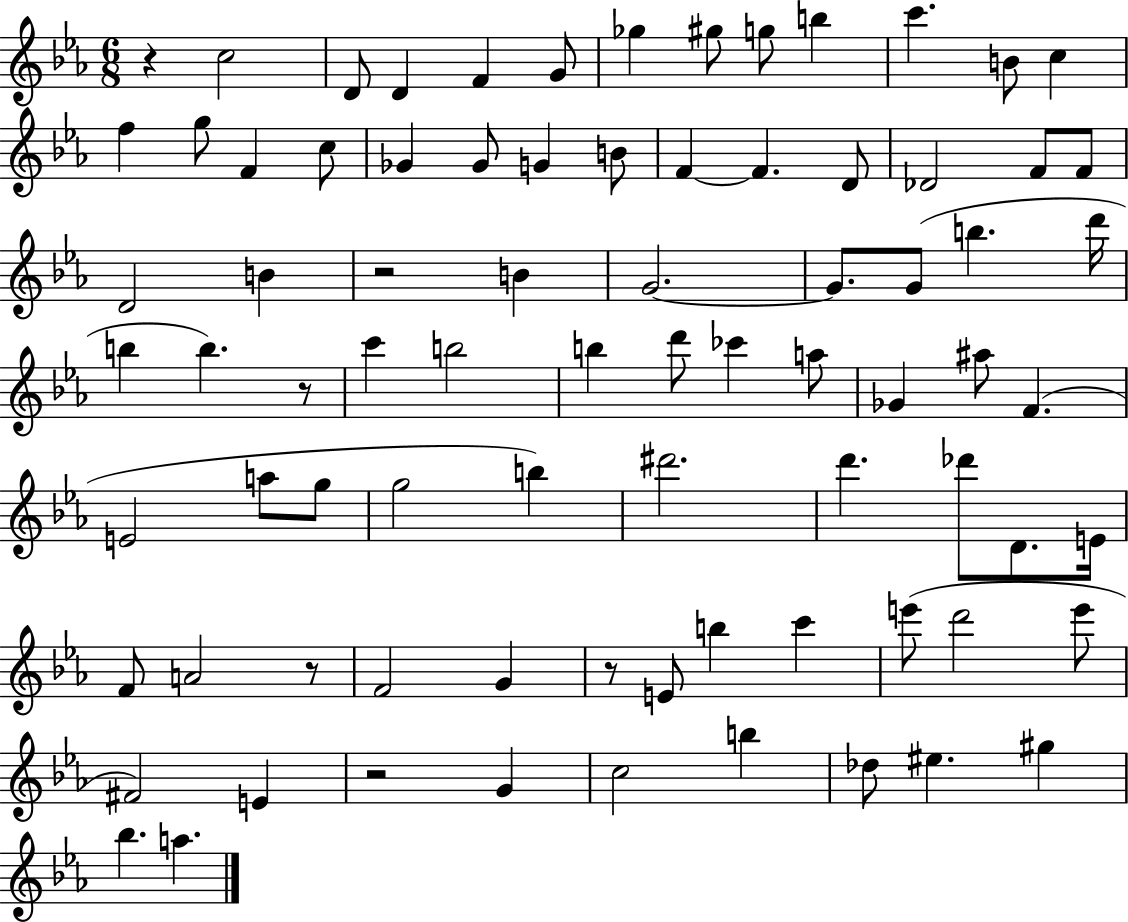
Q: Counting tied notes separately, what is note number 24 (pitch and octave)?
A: Db4